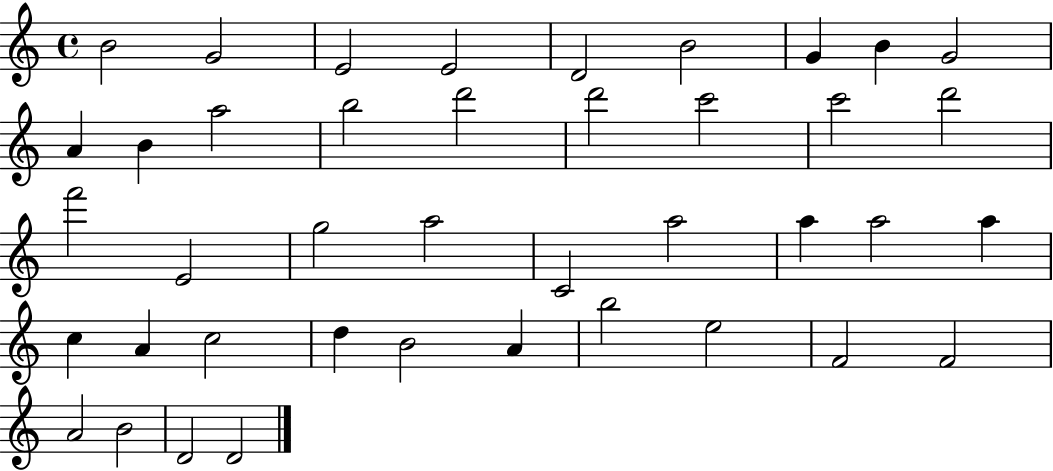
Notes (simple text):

B4/h G4/h E4/h E4/h D4/h B4/h G4/q B4/q G4/h A4/q B4/q A5/h B5/h D6/h D6/h C6/h C6/h D6/h F6/h E4/h G5/h A5/h C4/h A5/h A5/q A5/h A5/q C5/q A4/q C5/h D5/q B4/h A4/q B5/h E5/h F4/h F4/h A4/h B4/h D4/h D4/h